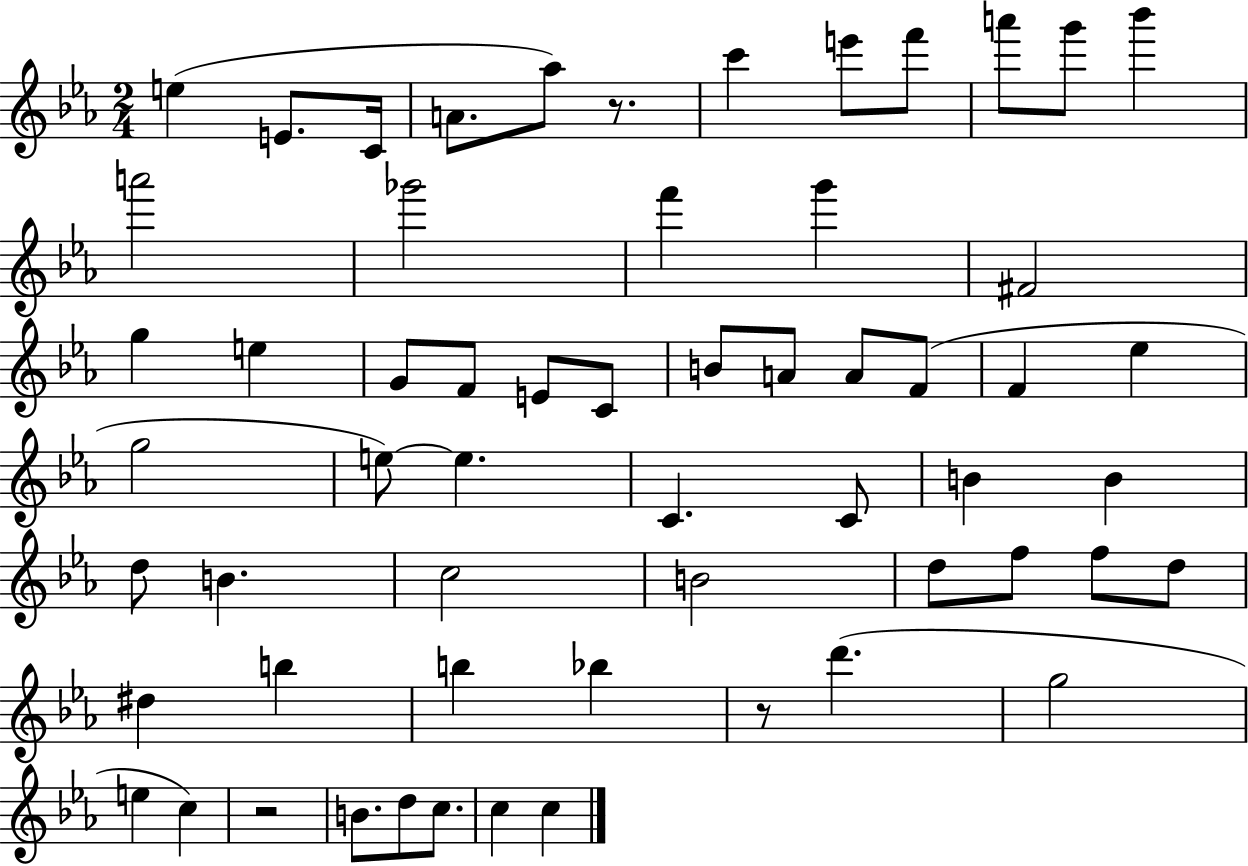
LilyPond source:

{
  \clef treble
  \numericTimeSignature
  \time 2/4
  \key ees \major
  e''4( e'8. c'16 | a'8. aes''8) r8. | c'''4 e'''8 f'''8 | a'''8 g'''8 bes'''4 | \break a'''2 | ges'''2 | f'''4 g'''4 | fis'2 | \break g''4 e''4 | g'8 f'8 e'8 c'8 | b'8 a'8 a'8 f'8( | f'4 ees''4 | \break g''2 | e''8~) e''4. | c'4. c'8 | b'4 b'4 | \break d''8 b'4. | c''2 | b'2 | d''8 f''8 f''8 d''8 | \break dis''4 b''4 | b''4 bes''4 | r8 d'''4.( | g''2 | \break e''4 c''4) | r2 | b'8. d''8 c''8. | c''4 c''4 | \break \bar "|."
}